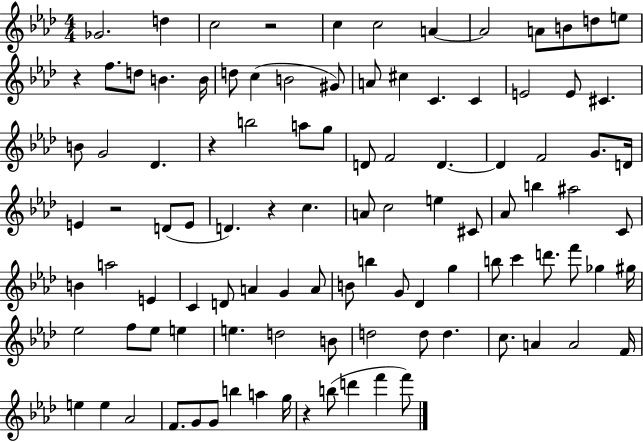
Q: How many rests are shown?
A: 6